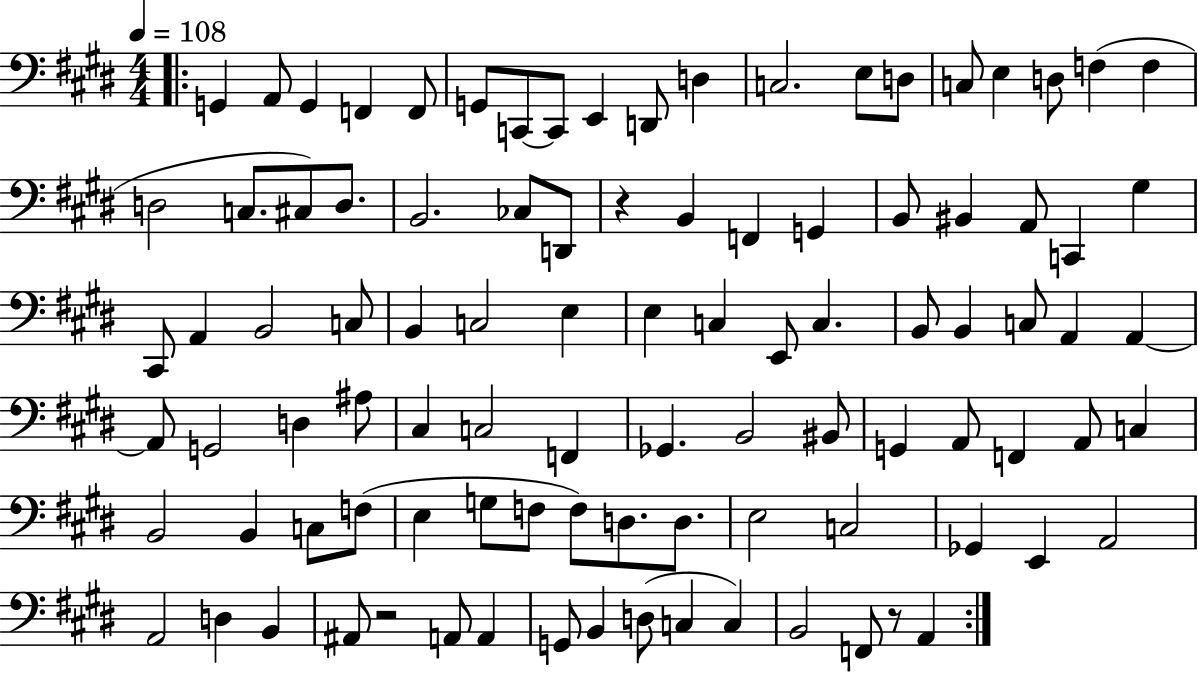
{
  \clef bass
  \numericTimeSignature
  \time 4/4
  \key e \major
  \tempo 4 = 108
  \repeat volta 2 { \bar ".|:" g,4 a,8 g,4 f,4 f,8 | g,8 c,8~ c,8 e,4 d,8 d4 | c2. e8 d8 | c8 e4 d8 f4( f4 | \break d2 c8. cis8) d8. | b,2. ces8 d,8 | r4 b,4 f,4 g,4 | b,8 bis,4 a,8 c,4 gis4 | \break cis,8 a,4 b,2 c8 | b,4 c2 e4 | e4 c4 e,8 c4. | b,8 b,4 c8 a,4 a,4~ | \break a,8 g,2 d4 ais8 | cis4 c2 f,4 | ges,4. b,2 bis,8 | g,4 a,8 f,4 a,8 c4 | \break b,2 b,4 c8 f8( | e4 g8 f8 f8) d8. d8. | e2 c2 | ges,4 e,4 a,2 | \break a,2 d4 b,4 | ais,8 r2 a,8 a,4 | g,8 b,4 d8( c4 c4) | b,2 f,8 r8 a,4 | \break }
}